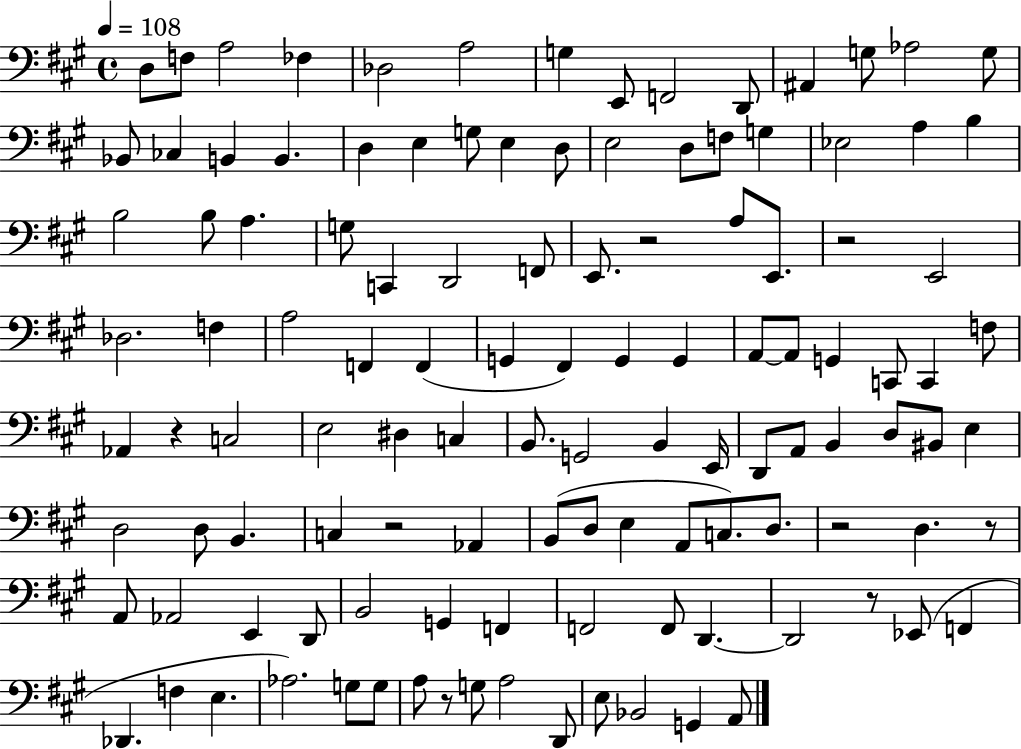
{
  \clef bass
  \time 4/4
  \defaultTimeSignature
  \key a \major
  \tempo 4 = 108
  d8 f8 a2 fes4 | des2 a2 | g4 e,8 f,2 d,8 | ais,4 g8 aes2 g8 | \break bes,8 ces4 b,4 b,4. | d4 e4 g8 e4 d8 | e2 d8 f8 g4 | ees2 a4 b4 | \break b2 b8 a4. | g8 c,4 d,2 f,8 | e,8. r2 a8 e,8. | r2 e,2 | \break des2. f4 | a2 f,4 f,4( | g,4 fis,4) g,4 g,4 | a,8~ a,8 g,4 c,8 c,4 f8 | \break aes,4 r4 c2 | e2 dis4 c4 | b,8. g,2 b,4 e,16 | d,8 a,8 b,4 d8 bis,8 e4 | \break d2 d8 b,4. | c4 r2 aes,4 | b,8( d8 e4 a,8 c8.) d8. | r2 d4. r8 | \break a,8 aes,2 e,4 d,8 | b,2 g,4 f,4 | f,2 f,8 d,4.~ | d,2 r8 ees,8( f,4 | \break des,4. f4 e4. | aes2.) g8 g8 | a8 r8 g8 a2 d,8 | e8 bes,2 g,4 a,8 | \break \bar "|."
}